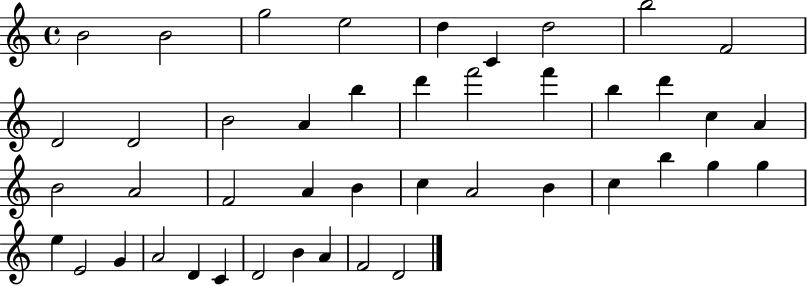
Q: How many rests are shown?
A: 0